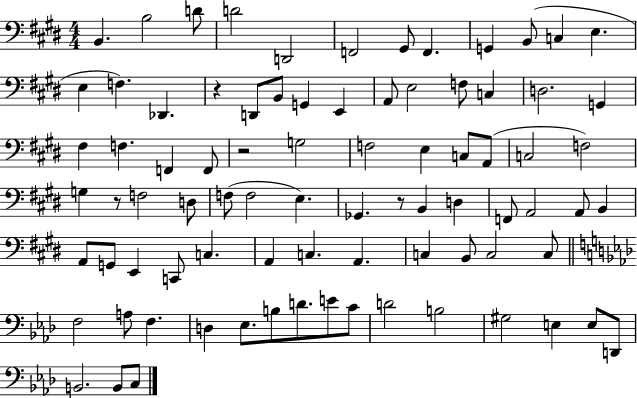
B2/q. B3/h D4/e D4/h D2/h F2/h G#2/e F2/q. G2/q B2/e C3/q E3/q. E3/q F3/q. Db2/q. R/q D2/e B2/e G2/q E2/q A2/e E3/h F3/e C3/q D3/h. G2/q F#3/q F3/q. F2/q F2/e R/h G3/h F3/h E3/q C3/e A2/e C3/h F3/h G3/q R/e F3/h D3/e F3/e F3/h E3/q. Gb2/q. R/e B2/q D3/q F2/e A2/h A2/e B2/q A2/e G2/e E2/q C2/e C3/q. A2/q C3/q. A2/q. C3/q B2/e C3/h C3/e F3/h A3/e F3/q. D3/q Eb3/e. B3/e D4/e. E4/e C4/e D4/h B3/h G#3/h E3/q E3/e D2/e B2/h. B2/e C3/e